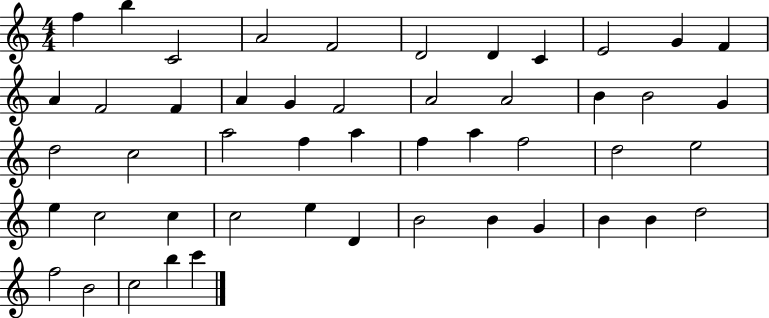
X:1
T:
M:4/4
L:1/8
K:C
f2 b2 C4 | A4 F4 | D4 D2 C2 | E4 G2 F2 |
A2 F4 F2 | A2 G2 F4 | A4 A4 | B2 B4 G2 |
d4 c4 | a4 f2 a2 | f2 a2 f4 | d4 e4 |
e2 c4 c2 | c4 e2 D2 | B4 B2 G2 | B2 B2 d4 |
f4 B4 | c4 b2 c'2 |]